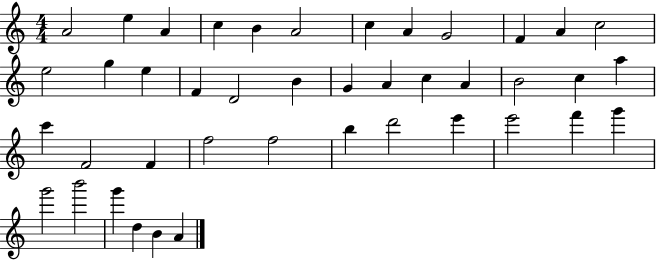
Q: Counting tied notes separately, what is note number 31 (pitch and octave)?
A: B5